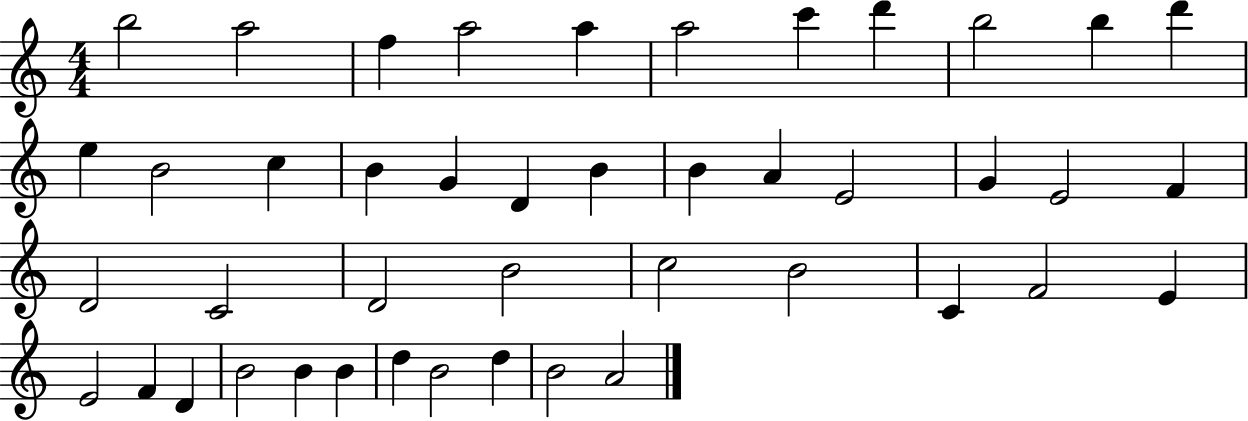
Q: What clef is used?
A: treble